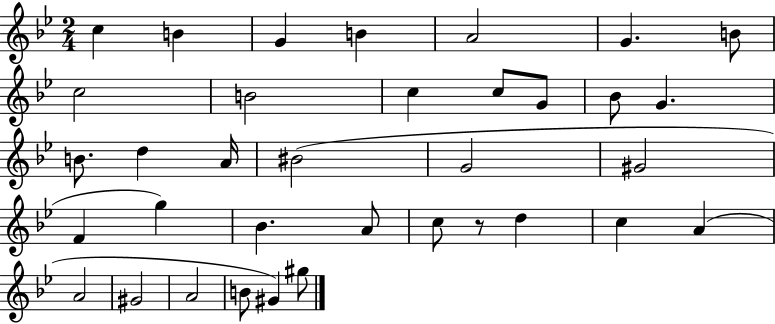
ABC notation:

X:1
T:
M:2/4
L:1/8
K:Bb
c2 =B2 | G2 =B2 | A4 | G3 =B |
c4 | =B4 | c2 c G | B G3 |
=B3/2 d2 A/2 | (^B4 | G4 | ^G4 |
F2 g2) | B3 A | c z d2 | c2 (A2 |
A4 | ^G4 | A4 | =B ^G2) ^g |]